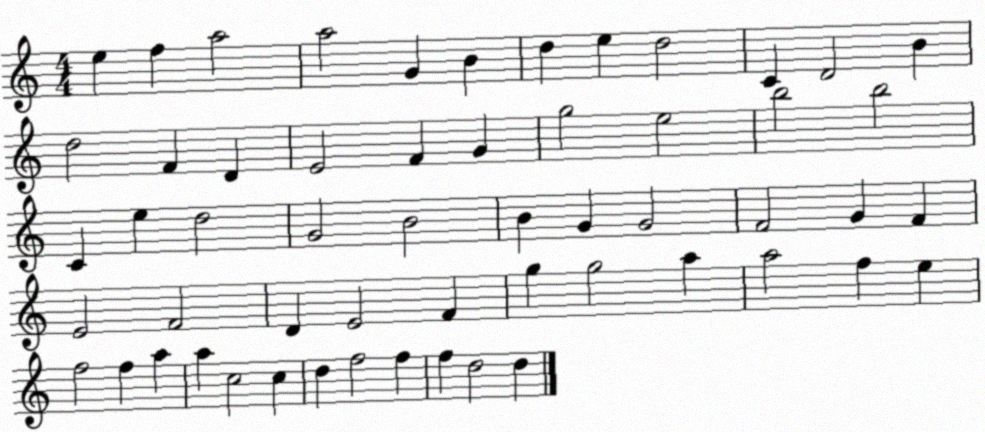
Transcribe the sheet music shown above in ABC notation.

X:1
T:
M:4/4
L:1/8
K:C
e2 f2 a4 | a4 G2 B2 | d2 e2 d4 | C2 D4 B2 |
d4 F2 D2 | E4 F2 G2 | g4 e4 | b4 b4 |
C2 e2 d4 | G4 B4 | B2 G2 G4 | F4 G2 F2 |
E4 F4 | D2 E4 F2 | g2 g4 a2 | a4 f2 e2 |
f4 f2 a2 | a2 c4 c2 | d2 f4 f2 | f2 d4 d2 |]